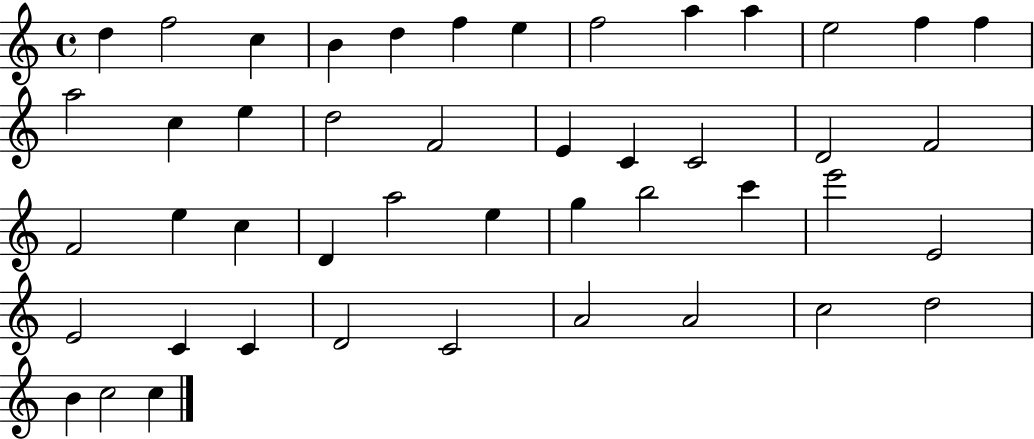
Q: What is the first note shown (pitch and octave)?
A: D5